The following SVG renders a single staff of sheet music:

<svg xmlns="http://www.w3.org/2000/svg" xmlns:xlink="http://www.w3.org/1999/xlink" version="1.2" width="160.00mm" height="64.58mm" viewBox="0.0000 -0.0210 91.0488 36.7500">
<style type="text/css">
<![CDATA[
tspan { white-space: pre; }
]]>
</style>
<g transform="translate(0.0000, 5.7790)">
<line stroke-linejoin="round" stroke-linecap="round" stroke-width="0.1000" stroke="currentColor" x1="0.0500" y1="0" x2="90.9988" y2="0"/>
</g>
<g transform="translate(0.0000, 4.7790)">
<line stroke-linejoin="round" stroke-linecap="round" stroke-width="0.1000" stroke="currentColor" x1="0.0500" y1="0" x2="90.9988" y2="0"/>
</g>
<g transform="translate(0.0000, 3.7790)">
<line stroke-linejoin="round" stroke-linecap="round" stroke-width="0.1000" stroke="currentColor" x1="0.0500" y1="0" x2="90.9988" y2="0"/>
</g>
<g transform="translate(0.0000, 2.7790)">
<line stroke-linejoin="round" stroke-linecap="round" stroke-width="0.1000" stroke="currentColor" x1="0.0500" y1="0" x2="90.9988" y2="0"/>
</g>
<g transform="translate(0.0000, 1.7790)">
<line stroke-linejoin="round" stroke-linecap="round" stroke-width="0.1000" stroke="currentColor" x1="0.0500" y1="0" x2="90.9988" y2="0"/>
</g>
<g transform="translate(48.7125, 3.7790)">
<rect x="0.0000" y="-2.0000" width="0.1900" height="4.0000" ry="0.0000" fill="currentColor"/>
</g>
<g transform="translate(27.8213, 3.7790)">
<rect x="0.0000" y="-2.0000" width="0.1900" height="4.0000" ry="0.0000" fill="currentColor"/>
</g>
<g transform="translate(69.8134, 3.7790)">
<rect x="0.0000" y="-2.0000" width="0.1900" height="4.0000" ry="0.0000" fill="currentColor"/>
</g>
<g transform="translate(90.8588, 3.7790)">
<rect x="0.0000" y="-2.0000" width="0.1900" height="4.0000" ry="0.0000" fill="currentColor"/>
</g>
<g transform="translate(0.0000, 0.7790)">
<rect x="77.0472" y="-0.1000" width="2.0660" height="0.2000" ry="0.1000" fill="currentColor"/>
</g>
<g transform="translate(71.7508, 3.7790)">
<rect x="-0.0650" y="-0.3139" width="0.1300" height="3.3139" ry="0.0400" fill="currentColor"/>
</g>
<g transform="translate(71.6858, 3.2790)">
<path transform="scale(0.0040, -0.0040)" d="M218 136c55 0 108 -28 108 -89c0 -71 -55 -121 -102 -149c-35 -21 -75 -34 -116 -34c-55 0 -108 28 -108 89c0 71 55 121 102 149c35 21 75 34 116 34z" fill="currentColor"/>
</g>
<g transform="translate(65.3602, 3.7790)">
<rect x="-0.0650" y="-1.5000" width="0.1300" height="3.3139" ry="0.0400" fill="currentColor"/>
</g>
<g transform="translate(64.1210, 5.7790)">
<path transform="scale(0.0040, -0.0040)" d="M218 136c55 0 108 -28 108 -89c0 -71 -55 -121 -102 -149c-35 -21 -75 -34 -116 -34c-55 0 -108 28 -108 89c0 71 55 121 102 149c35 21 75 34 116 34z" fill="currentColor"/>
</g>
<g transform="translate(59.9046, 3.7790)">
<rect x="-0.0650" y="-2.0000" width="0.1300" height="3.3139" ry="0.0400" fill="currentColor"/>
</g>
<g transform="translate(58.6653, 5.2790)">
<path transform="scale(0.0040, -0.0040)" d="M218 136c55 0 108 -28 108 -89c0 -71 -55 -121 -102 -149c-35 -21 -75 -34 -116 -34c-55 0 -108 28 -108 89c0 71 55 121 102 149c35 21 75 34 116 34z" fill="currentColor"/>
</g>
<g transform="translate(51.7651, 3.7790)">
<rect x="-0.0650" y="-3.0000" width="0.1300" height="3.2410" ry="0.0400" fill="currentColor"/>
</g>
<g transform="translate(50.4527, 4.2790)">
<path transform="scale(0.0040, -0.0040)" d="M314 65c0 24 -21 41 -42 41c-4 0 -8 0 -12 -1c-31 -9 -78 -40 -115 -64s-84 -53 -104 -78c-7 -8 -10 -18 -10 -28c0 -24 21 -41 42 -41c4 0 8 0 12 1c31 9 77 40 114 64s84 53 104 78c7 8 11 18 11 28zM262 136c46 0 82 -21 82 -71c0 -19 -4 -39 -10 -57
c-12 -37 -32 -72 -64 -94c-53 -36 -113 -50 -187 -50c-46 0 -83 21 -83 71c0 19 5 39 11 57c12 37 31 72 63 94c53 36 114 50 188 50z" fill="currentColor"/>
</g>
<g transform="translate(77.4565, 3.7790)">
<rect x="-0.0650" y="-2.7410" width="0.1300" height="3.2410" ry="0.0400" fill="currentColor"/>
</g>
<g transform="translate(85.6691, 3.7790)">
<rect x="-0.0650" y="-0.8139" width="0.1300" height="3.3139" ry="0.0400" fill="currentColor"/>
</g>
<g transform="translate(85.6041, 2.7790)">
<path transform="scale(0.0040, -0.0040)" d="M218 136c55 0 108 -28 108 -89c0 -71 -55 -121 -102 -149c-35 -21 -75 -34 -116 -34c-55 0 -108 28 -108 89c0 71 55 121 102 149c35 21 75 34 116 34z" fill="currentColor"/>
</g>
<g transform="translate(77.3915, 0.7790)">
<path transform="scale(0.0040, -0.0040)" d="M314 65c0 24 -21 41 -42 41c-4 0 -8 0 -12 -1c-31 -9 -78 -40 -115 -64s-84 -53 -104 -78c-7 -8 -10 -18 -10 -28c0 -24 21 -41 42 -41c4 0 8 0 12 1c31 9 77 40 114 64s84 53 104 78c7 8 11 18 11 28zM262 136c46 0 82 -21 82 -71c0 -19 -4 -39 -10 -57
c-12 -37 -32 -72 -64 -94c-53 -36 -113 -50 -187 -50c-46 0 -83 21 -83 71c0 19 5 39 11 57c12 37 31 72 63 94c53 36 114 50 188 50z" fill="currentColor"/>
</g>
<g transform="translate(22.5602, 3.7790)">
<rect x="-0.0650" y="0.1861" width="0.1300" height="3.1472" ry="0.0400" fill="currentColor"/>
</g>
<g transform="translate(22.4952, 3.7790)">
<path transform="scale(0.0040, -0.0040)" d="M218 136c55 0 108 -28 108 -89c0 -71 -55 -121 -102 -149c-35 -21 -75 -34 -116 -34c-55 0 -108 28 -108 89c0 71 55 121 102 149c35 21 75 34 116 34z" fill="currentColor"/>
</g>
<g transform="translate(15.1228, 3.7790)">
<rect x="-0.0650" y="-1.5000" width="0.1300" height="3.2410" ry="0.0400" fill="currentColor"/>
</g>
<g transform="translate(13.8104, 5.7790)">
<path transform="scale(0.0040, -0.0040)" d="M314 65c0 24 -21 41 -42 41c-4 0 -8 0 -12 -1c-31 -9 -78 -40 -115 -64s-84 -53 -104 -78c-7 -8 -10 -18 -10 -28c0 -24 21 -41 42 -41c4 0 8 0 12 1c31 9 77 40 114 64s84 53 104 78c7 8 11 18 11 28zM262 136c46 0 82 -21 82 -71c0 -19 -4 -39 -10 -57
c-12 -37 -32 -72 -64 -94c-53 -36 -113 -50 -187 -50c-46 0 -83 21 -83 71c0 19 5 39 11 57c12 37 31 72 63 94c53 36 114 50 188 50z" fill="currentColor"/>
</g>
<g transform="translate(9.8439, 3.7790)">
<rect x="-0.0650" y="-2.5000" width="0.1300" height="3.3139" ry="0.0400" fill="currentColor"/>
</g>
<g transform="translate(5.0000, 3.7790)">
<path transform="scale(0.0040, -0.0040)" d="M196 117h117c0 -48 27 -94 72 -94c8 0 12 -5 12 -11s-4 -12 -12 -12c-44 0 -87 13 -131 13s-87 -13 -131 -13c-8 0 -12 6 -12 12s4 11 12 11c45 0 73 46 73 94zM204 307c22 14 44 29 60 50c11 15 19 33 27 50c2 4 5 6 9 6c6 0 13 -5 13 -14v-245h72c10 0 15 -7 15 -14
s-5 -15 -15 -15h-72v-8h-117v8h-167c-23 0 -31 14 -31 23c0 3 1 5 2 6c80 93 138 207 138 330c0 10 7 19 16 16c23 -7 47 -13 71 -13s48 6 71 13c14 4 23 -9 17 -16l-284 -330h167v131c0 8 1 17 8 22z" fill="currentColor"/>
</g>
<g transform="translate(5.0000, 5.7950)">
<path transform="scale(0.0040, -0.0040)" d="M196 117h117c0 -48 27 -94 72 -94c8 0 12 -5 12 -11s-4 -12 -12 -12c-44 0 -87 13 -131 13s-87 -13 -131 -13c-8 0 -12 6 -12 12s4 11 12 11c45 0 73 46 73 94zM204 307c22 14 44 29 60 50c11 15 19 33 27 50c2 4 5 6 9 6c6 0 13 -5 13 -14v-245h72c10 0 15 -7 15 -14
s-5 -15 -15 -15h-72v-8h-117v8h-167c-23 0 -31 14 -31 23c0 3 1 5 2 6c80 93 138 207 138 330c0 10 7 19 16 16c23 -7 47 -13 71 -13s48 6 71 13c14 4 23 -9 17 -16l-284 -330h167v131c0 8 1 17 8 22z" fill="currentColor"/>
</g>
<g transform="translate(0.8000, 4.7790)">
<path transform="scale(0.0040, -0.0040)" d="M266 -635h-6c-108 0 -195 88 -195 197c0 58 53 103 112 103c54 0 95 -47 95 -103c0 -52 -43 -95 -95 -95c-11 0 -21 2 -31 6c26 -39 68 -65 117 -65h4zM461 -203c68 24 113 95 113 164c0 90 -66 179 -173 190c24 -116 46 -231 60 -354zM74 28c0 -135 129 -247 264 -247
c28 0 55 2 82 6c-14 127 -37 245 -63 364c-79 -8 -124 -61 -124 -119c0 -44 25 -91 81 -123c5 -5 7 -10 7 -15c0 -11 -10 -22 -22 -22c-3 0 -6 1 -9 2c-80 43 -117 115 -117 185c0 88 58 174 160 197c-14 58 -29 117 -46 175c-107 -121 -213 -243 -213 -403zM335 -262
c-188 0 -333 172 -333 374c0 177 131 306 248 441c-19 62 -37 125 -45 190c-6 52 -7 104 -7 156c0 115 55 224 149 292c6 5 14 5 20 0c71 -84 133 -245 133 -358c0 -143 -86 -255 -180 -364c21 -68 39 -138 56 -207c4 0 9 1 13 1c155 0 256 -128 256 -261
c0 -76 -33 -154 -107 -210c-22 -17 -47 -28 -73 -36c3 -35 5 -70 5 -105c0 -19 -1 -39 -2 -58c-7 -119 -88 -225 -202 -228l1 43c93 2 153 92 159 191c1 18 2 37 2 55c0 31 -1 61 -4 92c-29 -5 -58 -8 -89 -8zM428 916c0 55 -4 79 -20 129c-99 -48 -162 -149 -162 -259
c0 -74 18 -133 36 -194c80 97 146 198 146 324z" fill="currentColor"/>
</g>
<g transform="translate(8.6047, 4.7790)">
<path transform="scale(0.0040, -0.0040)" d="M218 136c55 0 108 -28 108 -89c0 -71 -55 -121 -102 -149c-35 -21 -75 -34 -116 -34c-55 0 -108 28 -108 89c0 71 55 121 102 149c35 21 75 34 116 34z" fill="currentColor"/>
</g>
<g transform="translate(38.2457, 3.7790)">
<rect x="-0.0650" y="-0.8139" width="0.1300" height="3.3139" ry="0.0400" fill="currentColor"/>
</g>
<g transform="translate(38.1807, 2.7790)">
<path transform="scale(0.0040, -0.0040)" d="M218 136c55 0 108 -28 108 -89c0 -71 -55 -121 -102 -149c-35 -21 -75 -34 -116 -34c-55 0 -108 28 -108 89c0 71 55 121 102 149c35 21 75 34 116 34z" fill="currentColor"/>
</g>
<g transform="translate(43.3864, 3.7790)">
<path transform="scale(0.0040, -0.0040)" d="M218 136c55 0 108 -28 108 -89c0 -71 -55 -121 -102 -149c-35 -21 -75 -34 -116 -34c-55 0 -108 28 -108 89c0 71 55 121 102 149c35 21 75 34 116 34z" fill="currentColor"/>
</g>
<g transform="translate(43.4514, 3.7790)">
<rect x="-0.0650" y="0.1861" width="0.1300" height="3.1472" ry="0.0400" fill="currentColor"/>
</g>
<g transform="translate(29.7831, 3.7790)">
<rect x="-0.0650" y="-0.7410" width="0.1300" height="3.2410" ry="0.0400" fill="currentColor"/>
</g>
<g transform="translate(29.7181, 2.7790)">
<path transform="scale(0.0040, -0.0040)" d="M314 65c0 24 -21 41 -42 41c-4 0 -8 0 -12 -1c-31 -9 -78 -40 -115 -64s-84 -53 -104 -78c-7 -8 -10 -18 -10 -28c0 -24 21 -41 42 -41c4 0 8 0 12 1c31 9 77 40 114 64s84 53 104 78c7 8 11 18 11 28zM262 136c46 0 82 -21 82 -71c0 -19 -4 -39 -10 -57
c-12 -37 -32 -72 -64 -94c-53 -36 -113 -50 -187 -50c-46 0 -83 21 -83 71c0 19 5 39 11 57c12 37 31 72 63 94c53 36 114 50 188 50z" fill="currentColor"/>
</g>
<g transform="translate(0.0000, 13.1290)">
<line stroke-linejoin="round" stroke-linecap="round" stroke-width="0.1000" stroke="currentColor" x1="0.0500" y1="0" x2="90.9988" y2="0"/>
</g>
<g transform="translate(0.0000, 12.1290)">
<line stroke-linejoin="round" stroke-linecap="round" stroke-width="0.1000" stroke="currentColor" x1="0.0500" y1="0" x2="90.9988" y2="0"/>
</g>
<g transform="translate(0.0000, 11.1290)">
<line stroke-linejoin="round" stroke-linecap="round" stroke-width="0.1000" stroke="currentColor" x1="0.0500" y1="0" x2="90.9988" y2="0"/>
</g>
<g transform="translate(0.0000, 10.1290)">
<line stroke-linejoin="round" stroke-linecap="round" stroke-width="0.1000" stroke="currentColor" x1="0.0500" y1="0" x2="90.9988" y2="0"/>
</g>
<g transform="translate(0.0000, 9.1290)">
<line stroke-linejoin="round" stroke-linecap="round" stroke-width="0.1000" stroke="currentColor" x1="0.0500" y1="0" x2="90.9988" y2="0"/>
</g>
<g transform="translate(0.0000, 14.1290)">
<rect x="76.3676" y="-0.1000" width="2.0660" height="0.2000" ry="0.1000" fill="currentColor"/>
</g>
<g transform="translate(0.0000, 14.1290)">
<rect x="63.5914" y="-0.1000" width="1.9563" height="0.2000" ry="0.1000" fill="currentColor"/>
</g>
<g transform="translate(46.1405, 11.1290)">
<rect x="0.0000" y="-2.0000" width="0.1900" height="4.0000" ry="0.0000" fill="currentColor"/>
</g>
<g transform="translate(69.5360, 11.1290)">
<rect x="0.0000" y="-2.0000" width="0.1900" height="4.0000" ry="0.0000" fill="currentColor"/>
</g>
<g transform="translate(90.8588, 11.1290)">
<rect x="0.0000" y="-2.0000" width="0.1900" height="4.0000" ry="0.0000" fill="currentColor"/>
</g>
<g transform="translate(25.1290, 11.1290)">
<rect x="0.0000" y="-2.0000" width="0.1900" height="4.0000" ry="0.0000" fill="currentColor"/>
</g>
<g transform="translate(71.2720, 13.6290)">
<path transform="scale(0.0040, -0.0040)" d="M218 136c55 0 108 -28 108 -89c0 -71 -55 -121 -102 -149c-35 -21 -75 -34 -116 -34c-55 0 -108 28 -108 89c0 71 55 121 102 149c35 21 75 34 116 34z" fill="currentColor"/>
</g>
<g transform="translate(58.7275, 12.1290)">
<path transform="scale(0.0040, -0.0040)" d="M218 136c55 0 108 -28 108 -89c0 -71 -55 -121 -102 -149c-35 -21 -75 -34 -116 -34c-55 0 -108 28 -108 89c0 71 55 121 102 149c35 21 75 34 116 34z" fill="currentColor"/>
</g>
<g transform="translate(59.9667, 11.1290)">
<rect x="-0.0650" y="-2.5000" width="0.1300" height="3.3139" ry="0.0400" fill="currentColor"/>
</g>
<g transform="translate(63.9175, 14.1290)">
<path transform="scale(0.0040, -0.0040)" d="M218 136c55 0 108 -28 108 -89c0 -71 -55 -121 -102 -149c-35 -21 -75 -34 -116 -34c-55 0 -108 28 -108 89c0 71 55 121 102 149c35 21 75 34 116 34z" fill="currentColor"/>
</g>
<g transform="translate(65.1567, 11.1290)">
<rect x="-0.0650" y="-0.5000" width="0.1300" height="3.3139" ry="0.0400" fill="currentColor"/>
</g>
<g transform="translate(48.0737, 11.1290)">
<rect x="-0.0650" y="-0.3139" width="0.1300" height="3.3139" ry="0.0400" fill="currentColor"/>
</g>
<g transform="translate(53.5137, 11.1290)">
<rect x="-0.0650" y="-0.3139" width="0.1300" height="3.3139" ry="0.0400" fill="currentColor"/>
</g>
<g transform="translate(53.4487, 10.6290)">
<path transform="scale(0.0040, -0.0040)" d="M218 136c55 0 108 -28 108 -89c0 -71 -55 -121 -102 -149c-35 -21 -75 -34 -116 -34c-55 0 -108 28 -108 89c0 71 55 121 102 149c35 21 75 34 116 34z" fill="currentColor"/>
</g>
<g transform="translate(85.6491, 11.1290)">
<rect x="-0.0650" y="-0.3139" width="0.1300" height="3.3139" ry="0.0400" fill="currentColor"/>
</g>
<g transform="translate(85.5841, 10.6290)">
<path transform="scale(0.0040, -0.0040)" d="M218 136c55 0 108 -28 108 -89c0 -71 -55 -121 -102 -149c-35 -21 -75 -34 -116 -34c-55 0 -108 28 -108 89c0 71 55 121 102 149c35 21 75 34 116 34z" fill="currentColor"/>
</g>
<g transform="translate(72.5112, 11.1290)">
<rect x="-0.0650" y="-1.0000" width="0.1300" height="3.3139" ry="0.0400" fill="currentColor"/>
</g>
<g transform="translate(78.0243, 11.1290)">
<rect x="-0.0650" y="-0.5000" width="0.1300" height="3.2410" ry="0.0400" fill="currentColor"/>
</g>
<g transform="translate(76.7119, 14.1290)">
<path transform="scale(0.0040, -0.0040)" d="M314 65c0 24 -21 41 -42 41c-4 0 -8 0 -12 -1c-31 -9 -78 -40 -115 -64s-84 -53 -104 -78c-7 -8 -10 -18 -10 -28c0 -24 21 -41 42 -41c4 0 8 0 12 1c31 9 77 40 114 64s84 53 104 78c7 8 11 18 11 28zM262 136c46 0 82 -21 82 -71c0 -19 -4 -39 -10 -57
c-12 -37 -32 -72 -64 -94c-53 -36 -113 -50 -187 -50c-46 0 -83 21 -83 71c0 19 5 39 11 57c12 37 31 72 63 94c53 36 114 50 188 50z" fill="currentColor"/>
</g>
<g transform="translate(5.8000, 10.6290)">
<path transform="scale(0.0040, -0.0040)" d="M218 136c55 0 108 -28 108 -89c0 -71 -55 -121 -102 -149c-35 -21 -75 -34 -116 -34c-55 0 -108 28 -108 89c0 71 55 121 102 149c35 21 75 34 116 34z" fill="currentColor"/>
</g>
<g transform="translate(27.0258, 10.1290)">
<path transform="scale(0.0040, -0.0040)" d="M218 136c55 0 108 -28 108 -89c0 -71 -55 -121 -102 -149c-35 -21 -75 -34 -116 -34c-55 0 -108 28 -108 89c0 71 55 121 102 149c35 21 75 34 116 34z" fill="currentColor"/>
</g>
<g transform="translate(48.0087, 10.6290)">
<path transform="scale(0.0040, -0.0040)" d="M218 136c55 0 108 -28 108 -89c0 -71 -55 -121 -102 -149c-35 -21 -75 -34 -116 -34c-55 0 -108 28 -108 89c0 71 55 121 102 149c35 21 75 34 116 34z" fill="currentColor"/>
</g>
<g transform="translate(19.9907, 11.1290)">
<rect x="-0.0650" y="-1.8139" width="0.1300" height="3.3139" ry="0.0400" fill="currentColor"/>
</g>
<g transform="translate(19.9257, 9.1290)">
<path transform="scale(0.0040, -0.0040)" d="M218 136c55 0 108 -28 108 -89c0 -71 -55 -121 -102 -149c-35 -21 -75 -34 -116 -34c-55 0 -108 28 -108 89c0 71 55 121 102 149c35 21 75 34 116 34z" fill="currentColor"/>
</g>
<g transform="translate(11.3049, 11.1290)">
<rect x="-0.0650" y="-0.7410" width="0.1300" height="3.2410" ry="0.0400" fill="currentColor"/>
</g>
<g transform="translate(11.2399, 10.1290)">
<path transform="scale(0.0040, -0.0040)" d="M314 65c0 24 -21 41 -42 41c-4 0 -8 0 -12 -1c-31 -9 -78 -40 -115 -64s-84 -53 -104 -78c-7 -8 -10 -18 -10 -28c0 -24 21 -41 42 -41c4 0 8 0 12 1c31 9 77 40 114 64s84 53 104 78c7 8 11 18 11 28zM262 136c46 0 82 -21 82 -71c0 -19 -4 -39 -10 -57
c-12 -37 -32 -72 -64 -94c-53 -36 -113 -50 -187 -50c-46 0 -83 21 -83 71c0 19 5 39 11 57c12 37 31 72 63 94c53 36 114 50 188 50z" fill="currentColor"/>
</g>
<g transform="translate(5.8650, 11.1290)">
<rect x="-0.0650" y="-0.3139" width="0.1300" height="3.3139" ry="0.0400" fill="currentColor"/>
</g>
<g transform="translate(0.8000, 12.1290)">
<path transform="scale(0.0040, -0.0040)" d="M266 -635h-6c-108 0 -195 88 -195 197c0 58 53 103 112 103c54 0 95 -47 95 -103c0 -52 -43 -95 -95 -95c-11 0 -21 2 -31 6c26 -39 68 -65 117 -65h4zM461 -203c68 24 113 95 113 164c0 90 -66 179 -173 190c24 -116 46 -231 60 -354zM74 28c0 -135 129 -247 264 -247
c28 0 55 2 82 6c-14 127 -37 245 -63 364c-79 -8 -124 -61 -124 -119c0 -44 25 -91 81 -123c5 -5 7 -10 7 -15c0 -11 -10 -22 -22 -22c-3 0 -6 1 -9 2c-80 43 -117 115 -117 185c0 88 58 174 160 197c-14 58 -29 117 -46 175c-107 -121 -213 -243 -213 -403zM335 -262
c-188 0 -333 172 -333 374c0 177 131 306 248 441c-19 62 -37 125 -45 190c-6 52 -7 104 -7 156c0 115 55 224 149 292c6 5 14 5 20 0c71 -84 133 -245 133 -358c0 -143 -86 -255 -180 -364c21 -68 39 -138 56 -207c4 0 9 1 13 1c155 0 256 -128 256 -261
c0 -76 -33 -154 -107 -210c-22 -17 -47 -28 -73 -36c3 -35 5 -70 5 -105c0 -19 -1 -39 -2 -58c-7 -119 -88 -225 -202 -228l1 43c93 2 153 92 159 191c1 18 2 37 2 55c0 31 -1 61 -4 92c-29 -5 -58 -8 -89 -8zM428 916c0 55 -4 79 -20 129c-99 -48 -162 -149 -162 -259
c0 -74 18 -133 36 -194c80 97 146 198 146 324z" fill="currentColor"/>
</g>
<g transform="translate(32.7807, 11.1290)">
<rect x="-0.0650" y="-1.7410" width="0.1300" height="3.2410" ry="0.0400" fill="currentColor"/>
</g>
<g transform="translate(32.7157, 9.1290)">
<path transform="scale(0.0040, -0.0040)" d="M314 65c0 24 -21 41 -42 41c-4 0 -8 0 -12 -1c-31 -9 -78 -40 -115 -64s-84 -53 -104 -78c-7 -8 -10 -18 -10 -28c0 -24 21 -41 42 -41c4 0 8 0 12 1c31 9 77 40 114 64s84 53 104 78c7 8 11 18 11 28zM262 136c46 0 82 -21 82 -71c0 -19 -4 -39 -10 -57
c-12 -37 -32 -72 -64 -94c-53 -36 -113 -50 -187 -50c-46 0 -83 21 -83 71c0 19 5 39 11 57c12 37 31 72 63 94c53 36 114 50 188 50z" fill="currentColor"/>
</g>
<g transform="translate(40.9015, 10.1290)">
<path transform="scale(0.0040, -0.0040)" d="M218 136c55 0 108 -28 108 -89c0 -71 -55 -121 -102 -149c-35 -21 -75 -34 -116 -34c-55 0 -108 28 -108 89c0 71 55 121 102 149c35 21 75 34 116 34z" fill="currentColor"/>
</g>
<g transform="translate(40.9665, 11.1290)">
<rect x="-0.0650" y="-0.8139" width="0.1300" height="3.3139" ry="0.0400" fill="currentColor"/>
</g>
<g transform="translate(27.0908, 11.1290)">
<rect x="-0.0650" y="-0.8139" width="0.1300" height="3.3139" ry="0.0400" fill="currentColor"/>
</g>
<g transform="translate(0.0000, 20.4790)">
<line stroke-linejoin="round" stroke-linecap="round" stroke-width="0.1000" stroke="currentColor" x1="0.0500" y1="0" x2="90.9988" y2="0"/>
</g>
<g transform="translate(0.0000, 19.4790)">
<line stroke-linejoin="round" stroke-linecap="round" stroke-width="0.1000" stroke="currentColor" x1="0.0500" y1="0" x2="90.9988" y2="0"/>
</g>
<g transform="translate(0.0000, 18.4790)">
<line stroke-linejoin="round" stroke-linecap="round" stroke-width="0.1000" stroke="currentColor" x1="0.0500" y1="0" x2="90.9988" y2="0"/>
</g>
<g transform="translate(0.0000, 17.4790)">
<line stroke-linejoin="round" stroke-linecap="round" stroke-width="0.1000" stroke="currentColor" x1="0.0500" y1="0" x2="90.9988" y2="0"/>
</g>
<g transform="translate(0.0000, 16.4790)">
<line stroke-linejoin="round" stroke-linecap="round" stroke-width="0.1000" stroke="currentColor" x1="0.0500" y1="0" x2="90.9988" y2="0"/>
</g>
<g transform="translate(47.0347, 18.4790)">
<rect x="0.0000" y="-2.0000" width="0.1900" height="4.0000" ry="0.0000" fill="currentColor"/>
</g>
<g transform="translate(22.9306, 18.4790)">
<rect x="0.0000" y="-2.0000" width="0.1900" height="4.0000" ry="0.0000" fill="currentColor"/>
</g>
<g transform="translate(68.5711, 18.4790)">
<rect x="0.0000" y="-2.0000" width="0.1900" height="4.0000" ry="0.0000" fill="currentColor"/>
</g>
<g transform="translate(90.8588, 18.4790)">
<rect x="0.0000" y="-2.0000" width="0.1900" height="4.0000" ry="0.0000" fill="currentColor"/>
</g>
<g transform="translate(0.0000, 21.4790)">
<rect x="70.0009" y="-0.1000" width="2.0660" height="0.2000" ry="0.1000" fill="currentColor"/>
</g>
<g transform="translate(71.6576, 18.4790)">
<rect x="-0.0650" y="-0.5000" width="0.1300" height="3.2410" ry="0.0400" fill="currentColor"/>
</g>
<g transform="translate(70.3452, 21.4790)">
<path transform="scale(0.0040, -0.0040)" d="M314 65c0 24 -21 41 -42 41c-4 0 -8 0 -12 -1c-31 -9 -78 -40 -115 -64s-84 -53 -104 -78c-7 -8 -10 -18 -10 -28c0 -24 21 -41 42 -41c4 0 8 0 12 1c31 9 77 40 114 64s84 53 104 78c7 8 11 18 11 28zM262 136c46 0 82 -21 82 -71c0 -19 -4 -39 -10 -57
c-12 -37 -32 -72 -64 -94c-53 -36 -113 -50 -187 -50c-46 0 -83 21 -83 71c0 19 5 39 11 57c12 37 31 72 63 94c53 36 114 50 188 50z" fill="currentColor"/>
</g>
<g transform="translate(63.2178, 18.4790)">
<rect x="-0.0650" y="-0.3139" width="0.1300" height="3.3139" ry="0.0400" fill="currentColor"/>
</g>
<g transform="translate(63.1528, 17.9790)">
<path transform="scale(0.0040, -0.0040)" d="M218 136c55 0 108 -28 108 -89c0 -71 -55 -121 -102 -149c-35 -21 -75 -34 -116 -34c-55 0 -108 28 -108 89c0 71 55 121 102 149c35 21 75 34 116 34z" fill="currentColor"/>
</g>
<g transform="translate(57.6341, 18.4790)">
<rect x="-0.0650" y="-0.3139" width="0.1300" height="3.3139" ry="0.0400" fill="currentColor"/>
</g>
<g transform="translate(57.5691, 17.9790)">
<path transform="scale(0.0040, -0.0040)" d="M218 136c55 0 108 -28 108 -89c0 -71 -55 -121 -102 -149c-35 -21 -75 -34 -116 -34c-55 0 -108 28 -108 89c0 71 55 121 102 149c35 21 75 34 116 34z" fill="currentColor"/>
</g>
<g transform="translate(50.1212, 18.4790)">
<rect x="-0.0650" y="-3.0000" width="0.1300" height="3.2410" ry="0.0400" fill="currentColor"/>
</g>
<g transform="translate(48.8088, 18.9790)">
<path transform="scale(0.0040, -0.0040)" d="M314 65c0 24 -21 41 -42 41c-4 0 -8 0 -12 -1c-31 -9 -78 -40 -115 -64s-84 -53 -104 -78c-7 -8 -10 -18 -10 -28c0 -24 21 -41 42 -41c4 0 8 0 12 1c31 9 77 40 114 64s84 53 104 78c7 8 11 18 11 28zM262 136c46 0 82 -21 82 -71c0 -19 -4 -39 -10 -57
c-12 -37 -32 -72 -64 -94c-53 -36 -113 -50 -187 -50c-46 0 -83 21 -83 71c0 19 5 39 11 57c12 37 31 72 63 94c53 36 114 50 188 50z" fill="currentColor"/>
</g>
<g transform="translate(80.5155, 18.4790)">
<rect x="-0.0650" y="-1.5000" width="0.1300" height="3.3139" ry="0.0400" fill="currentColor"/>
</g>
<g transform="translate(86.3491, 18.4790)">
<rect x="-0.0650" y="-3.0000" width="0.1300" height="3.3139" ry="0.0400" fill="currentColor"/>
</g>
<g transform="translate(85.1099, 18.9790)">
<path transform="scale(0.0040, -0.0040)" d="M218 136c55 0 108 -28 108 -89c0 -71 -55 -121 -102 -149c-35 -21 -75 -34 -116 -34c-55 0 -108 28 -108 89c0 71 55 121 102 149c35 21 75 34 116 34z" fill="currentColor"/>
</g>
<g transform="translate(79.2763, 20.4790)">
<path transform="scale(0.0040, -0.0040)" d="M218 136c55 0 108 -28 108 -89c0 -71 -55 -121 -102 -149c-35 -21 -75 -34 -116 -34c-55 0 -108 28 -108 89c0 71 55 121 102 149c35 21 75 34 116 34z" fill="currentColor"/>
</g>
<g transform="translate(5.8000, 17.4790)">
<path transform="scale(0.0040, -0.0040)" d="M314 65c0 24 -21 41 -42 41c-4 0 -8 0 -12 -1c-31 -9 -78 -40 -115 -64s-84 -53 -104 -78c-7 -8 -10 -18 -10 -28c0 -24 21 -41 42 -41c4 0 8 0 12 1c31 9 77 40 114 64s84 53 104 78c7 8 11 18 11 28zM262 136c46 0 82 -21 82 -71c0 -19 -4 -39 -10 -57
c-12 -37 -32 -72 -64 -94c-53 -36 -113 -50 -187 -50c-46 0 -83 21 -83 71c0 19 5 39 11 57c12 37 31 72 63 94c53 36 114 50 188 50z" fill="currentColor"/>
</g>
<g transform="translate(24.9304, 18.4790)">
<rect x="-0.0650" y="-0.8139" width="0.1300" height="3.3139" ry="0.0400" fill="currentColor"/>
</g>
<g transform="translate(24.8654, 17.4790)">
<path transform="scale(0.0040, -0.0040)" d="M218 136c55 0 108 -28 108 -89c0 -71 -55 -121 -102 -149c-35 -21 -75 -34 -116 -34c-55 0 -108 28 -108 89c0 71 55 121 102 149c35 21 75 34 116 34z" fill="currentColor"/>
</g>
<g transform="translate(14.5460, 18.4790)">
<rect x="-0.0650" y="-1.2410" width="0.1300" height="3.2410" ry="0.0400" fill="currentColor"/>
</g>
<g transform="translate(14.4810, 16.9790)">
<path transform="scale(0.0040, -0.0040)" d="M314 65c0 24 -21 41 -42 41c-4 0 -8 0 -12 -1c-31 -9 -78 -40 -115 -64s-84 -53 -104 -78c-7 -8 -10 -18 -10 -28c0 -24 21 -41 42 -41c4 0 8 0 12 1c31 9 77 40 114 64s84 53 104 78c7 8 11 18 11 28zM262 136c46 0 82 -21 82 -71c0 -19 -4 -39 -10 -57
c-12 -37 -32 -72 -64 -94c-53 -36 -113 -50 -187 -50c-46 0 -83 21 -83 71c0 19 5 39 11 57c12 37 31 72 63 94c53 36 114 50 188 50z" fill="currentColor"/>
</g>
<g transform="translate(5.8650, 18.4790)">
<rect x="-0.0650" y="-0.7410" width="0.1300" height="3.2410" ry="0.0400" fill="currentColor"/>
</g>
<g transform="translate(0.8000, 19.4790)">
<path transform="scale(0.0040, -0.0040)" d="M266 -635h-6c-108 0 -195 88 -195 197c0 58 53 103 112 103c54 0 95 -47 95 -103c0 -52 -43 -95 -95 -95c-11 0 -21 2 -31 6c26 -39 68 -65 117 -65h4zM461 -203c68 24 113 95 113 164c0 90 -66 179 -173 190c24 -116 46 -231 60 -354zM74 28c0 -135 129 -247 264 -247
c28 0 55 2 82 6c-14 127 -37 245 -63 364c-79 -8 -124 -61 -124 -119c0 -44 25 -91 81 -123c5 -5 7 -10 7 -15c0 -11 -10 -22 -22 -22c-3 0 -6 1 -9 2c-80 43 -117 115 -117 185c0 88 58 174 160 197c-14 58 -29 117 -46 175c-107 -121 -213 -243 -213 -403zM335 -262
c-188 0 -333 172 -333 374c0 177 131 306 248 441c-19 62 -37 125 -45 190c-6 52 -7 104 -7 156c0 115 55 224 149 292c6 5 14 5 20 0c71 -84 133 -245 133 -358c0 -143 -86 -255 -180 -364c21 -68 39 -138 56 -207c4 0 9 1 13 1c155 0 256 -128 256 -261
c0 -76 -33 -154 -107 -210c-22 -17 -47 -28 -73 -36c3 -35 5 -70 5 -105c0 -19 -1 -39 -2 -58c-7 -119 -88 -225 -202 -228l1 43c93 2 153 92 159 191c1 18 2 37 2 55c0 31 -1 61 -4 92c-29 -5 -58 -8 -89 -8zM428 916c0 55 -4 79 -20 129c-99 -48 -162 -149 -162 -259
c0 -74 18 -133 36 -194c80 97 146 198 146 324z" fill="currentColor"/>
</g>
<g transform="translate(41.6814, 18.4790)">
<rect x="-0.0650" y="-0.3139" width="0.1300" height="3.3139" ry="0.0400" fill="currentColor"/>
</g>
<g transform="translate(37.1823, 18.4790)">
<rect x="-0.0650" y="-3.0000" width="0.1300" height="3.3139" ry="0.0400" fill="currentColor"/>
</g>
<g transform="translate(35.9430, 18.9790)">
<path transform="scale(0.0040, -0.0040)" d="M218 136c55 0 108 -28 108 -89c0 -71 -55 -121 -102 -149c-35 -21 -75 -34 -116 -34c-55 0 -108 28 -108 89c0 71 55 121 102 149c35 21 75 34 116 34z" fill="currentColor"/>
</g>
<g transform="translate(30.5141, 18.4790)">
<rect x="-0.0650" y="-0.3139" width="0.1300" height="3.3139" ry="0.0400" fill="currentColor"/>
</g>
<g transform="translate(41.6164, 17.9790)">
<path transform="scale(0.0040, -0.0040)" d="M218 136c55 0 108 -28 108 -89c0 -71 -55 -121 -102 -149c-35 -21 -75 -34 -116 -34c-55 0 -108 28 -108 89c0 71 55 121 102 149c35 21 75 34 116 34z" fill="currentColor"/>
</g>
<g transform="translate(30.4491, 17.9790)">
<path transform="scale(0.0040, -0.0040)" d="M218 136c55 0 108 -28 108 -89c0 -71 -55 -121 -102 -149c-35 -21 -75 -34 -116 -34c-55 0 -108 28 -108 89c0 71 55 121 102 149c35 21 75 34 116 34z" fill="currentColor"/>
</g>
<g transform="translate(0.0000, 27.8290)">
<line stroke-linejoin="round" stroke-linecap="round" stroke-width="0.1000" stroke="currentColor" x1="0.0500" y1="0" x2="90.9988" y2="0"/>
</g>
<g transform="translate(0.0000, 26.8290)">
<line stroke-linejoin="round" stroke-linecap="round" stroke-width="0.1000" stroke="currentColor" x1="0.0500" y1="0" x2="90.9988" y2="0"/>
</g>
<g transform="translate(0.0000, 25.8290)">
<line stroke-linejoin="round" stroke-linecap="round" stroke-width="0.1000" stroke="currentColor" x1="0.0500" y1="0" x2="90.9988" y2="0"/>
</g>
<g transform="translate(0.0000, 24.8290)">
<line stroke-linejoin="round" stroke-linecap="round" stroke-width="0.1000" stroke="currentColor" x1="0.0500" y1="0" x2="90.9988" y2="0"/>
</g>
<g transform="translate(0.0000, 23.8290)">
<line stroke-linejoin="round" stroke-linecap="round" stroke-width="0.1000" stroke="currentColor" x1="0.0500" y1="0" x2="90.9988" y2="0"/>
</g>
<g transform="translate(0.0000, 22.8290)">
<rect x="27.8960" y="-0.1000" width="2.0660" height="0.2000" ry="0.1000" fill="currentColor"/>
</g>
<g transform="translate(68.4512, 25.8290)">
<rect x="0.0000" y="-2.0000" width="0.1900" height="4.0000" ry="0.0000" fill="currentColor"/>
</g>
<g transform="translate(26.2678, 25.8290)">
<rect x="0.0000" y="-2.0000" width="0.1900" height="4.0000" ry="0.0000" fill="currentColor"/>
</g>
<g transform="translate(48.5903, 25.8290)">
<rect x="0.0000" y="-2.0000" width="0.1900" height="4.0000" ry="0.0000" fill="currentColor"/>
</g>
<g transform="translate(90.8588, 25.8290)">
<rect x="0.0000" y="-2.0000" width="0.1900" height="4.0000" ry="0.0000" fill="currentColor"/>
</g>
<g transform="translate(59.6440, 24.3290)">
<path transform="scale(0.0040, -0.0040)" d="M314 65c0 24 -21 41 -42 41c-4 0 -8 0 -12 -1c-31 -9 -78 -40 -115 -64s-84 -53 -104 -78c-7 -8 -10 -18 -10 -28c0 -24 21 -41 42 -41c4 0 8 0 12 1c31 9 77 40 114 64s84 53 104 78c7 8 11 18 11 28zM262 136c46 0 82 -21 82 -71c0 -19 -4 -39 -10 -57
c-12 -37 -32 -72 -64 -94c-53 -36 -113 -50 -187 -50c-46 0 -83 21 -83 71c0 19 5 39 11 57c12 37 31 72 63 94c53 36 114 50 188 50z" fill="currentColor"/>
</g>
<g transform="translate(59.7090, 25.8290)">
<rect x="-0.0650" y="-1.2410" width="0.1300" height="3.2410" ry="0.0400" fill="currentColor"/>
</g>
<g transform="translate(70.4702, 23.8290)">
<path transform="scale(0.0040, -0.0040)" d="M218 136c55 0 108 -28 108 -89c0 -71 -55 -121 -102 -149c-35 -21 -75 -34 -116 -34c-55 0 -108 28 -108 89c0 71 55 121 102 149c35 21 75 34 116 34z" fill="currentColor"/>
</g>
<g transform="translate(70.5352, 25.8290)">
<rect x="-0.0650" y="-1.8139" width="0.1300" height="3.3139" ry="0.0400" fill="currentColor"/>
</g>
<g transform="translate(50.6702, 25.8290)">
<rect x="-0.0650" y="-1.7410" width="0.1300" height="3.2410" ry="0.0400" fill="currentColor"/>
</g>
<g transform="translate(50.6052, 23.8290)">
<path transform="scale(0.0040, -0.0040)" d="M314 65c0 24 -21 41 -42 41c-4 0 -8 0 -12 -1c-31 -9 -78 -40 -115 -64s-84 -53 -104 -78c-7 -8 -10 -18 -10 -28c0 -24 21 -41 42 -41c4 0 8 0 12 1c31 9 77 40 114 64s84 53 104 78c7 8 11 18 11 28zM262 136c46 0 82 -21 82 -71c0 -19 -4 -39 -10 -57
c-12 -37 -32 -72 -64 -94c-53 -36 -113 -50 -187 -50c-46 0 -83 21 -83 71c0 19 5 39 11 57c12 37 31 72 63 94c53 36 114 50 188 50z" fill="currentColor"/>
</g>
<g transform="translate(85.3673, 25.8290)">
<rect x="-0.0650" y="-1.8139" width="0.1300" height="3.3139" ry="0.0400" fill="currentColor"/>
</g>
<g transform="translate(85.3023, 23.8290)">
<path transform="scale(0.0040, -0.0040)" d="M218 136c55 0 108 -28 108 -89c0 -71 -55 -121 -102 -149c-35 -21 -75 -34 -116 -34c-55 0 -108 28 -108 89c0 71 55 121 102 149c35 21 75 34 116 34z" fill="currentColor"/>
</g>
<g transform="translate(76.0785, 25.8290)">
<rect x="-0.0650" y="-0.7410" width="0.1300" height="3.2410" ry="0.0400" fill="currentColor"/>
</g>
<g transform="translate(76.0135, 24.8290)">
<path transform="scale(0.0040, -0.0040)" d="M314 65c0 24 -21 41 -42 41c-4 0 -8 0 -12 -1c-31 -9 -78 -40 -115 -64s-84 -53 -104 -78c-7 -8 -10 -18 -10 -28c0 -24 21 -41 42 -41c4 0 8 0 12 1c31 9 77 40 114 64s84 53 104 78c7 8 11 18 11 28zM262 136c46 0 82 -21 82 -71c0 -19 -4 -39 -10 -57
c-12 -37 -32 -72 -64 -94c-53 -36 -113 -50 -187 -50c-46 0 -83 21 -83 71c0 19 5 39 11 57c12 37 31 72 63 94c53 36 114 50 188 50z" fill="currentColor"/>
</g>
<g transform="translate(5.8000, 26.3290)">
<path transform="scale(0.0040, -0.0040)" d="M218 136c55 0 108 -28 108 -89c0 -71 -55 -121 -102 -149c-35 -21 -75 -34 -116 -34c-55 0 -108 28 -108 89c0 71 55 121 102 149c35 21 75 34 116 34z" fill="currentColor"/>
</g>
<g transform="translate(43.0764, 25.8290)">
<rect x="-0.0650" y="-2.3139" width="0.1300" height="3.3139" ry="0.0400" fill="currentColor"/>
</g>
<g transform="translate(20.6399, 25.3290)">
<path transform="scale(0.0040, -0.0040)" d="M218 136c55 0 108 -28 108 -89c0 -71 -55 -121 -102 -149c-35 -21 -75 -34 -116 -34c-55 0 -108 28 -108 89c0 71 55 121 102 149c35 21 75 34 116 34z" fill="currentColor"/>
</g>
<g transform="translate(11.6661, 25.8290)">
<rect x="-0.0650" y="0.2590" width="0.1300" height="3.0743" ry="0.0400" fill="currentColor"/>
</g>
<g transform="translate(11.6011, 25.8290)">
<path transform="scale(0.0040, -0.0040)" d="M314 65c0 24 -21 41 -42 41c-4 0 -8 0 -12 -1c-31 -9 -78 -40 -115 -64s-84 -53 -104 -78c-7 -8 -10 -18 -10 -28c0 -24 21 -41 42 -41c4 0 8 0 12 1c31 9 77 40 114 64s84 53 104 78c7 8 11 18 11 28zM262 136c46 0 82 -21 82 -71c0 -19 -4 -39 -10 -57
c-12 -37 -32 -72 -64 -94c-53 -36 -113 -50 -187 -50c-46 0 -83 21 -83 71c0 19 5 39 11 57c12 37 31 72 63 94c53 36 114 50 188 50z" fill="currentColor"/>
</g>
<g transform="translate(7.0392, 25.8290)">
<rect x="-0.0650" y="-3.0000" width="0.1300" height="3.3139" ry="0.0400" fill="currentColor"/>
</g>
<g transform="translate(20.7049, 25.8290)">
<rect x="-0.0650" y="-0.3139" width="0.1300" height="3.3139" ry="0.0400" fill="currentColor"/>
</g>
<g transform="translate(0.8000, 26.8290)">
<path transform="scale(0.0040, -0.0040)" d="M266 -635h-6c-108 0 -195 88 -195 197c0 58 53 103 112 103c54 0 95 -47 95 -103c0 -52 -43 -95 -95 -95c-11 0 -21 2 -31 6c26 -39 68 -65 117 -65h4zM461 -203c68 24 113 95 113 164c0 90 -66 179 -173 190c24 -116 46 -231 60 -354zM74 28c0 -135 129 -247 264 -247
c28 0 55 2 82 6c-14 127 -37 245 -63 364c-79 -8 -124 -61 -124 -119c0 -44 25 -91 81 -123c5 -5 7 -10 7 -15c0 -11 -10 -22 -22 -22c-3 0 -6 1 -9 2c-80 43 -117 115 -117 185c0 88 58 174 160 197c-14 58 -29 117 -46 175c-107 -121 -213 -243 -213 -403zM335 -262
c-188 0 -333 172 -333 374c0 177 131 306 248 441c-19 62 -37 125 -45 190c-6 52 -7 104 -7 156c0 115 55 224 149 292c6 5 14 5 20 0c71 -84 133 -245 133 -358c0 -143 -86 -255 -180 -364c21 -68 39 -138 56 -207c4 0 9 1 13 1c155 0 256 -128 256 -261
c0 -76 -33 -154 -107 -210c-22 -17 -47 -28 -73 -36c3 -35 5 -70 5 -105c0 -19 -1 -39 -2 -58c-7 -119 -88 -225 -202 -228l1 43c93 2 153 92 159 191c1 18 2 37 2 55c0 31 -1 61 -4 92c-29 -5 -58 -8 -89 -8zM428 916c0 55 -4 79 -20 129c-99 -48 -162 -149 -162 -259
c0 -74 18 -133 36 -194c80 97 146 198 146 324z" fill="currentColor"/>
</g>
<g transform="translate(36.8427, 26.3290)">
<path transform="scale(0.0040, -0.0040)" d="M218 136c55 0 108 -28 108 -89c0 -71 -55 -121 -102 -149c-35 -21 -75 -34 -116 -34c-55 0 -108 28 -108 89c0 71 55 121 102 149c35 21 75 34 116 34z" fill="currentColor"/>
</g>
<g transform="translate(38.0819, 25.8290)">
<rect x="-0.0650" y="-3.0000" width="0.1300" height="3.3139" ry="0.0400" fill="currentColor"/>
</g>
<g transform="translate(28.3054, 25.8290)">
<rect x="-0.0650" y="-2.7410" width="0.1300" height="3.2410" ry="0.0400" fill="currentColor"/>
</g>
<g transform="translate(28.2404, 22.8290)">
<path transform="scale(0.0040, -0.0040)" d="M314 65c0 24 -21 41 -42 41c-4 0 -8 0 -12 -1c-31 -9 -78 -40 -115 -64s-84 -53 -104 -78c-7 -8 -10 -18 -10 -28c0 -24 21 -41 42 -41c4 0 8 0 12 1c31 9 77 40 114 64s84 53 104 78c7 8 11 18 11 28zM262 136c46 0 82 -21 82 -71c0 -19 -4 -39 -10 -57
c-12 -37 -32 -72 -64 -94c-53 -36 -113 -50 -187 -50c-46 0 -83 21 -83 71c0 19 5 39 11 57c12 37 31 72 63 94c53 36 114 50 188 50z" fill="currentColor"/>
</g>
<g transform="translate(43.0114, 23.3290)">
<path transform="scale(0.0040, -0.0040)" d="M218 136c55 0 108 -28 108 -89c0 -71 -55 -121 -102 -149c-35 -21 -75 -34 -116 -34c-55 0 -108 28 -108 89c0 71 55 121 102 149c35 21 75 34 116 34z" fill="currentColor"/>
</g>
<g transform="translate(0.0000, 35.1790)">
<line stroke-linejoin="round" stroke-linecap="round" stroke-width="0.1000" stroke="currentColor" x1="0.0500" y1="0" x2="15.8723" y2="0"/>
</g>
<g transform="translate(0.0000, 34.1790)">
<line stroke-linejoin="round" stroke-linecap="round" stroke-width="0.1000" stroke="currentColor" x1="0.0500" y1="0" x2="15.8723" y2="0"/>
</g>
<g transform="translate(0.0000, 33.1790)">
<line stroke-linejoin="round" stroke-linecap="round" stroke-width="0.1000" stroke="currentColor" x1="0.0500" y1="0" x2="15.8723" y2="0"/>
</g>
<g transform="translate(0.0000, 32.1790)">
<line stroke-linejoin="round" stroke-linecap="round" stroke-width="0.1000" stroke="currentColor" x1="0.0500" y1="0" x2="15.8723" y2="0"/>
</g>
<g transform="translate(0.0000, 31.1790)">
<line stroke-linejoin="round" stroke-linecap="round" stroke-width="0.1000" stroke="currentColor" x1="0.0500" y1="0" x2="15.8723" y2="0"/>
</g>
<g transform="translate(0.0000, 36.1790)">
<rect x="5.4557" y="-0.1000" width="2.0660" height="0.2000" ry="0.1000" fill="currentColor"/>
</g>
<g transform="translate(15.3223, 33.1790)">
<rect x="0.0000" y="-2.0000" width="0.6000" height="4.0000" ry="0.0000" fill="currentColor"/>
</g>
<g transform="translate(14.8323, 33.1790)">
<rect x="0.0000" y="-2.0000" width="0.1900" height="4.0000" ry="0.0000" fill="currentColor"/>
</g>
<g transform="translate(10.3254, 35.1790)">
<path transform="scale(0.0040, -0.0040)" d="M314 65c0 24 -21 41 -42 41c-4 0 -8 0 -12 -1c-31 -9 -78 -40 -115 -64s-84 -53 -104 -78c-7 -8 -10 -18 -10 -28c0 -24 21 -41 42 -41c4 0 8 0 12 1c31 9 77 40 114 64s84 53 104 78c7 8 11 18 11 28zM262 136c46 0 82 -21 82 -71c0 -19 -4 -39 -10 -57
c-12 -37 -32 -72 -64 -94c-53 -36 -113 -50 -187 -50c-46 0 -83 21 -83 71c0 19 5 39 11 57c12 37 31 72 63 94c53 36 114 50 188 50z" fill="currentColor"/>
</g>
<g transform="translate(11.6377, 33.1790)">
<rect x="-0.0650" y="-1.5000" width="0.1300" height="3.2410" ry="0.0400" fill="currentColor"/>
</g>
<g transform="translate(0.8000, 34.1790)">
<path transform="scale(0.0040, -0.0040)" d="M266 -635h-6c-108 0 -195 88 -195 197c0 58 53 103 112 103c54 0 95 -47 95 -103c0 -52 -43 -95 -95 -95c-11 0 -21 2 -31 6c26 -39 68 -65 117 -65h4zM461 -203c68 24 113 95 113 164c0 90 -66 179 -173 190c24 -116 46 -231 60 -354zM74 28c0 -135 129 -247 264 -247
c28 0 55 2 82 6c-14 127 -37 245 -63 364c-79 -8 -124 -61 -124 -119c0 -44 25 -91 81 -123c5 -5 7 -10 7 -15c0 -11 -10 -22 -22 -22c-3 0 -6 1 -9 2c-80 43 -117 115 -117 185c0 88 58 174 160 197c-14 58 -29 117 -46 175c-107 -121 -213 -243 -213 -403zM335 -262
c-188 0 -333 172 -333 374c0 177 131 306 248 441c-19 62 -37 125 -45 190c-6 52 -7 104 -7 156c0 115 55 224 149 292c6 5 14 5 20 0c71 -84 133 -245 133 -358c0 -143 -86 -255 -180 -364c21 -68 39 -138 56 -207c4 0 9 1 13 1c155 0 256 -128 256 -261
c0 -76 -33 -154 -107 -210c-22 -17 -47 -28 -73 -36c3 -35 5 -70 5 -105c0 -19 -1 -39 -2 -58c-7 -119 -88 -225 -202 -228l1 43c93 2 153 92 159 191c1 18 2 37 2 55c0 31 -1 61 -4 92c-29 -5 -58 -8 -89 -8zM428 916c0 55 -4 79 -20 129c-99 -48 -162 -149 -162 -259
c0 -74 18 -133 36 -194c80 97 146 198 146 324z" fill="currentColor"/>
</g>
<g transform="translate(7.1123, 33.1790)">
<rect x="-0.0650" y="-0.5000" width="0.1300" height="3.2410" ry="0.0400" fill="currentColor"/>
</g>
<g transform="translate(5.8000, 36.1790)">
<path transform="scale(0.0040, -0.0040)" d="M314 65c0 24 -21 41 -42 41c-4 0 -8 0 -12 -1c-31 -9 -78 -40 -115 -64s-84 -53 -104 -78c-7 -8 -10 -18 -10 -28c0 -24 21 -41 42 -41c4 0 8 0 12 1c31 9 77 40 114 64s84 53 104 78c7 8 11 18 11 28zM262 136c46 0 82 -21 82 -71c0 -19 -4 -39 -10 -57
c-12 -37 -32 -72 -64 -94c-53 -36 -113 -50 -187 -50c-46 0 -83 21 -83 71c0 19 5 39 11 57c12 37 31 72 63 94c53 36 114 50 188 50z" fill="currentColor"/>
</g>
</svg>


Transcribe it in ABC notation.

X:1
T:
M:4/4
L:1/8
K:C
G2 E4 B2 | d4 d2 B2 | A4 F2 E2 | c2 a4 d2 |
c2 d4 f2 | d2 f4 d2 | c2 c2 G2 C2 | D2 C4 c2 |
d4 e4 | d2 c2 A2 c2 | A4 c2 c2 | C4 E2 A2 |
A2 B4 c2 | a4 A2 g2 | f4 e4 | f2 d4 f2 |
C4 E4 |]